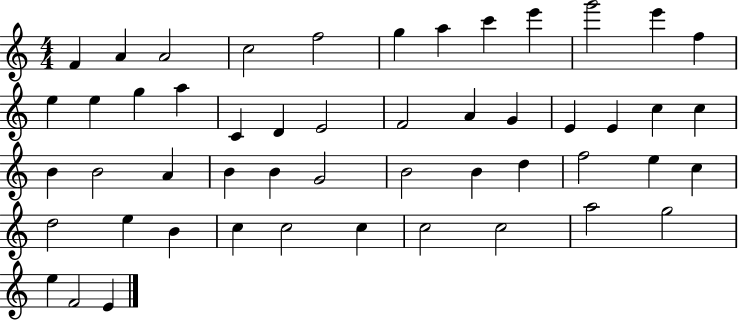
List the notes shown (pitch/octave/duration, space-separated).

F4/q A4/q A4/h C5/h F5/h G5/q A5/q C6/q E6/q G6/h E6/q F5/q E5/q E5/q G5/q A5/q C4/q D4/q E4/h F4/h A4/q G4/q E4/q E4/q C5/q C5/q B4/q B4/h A4/q B4/q B4/q G4/h B4/h B4/q D5/q F5/h E5/q C5/q D5/h E5/q B4/q C5/q C5/h C5/q C5/h C5/h A5/h G5/h E5/q F4/h E4/q